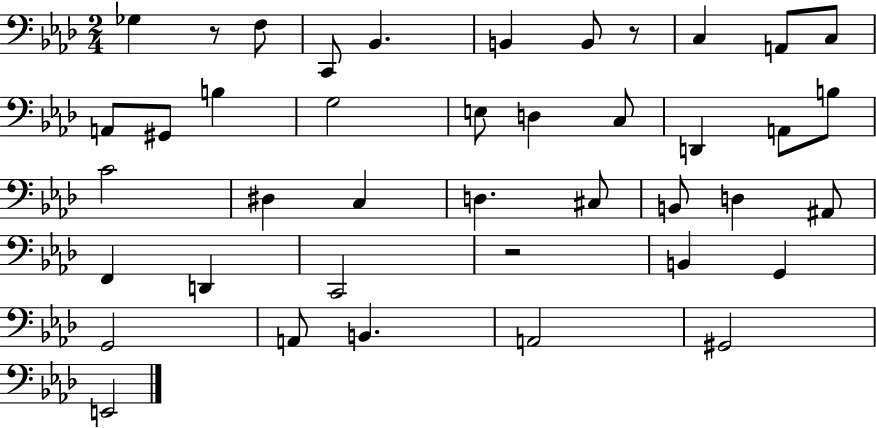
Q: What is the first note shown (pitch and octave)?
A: Gb3